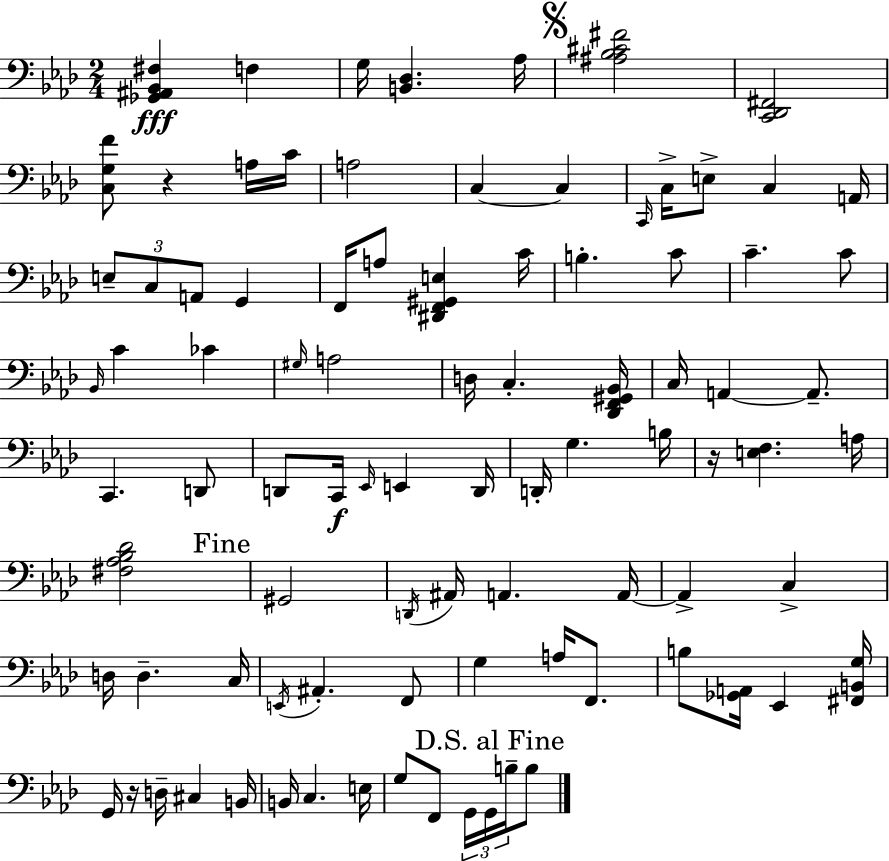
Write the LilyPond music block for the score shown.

{
  \clef bass
  \numericTimeSignature
  \time 2/4
  \key f \minor
  <ges, ais, bes, fis>4\fff f4 | g16 <b, des>4. aes16 | \mark \markup { \musicglyph "scripts.segno" } <ais bes cis' fis'>2 | <c, des, fis,>2 | \break <c g f'>8 r4 a16 c'16 | a2 | c4~ c4 | \grace { c,16 } c16-> e8-> c4 a,16 | \break \tuplet 3/2 { e8-- c8 a,8 } g,4 | f,16 a8 <dis, f, gis, e>4 c'16 | b4.-. c'8 | c'4.-- c'8 | \break \grace { bes,16 } c'4 ces'4 | \grace { gis16 } a2 | d16 c4.-. <des, f, gis, bes,>16 | c16 a,4~ a,8.-- | \break c,4. d,8 | d,8 c,16\f \grace { ees,16 } e,4 d,16 | d,16-. g4. b16 | r16 <e f>4. a16 | \break <fis aes bes des'>2 | \once \override Score.RehearsalMark.break-visibility = #begin-of-line-invisible \once \override Score.RehearsalMark.self-alignment-X = #RIGHT \mark "Fine" gis,2 | \acciaccatura { d,16 } ais,16 a,4. a,16~ | a,4-> c4-> | \break d16 d4.-- c16 | \acciaccatura { e,16 } ais,4.-. f,8 | g4 a16 f,8. | b8 <ges, a,>16 ees,4 <fis, b, g>16 | \break g,16 r16 d16-- cis4 b,16 | b,16 c4. e16 | g8 f,8 \tuplet 3/2 { g,16 g,16 b16-- } b8 | \once \override Score.RehearsalMark.break-visibility = #begin-of-line-invisible \once \override Score.RehearsalMark.self-alignment-X = #RIGHT \mark "D.S. al Fine" \bar "|."
}